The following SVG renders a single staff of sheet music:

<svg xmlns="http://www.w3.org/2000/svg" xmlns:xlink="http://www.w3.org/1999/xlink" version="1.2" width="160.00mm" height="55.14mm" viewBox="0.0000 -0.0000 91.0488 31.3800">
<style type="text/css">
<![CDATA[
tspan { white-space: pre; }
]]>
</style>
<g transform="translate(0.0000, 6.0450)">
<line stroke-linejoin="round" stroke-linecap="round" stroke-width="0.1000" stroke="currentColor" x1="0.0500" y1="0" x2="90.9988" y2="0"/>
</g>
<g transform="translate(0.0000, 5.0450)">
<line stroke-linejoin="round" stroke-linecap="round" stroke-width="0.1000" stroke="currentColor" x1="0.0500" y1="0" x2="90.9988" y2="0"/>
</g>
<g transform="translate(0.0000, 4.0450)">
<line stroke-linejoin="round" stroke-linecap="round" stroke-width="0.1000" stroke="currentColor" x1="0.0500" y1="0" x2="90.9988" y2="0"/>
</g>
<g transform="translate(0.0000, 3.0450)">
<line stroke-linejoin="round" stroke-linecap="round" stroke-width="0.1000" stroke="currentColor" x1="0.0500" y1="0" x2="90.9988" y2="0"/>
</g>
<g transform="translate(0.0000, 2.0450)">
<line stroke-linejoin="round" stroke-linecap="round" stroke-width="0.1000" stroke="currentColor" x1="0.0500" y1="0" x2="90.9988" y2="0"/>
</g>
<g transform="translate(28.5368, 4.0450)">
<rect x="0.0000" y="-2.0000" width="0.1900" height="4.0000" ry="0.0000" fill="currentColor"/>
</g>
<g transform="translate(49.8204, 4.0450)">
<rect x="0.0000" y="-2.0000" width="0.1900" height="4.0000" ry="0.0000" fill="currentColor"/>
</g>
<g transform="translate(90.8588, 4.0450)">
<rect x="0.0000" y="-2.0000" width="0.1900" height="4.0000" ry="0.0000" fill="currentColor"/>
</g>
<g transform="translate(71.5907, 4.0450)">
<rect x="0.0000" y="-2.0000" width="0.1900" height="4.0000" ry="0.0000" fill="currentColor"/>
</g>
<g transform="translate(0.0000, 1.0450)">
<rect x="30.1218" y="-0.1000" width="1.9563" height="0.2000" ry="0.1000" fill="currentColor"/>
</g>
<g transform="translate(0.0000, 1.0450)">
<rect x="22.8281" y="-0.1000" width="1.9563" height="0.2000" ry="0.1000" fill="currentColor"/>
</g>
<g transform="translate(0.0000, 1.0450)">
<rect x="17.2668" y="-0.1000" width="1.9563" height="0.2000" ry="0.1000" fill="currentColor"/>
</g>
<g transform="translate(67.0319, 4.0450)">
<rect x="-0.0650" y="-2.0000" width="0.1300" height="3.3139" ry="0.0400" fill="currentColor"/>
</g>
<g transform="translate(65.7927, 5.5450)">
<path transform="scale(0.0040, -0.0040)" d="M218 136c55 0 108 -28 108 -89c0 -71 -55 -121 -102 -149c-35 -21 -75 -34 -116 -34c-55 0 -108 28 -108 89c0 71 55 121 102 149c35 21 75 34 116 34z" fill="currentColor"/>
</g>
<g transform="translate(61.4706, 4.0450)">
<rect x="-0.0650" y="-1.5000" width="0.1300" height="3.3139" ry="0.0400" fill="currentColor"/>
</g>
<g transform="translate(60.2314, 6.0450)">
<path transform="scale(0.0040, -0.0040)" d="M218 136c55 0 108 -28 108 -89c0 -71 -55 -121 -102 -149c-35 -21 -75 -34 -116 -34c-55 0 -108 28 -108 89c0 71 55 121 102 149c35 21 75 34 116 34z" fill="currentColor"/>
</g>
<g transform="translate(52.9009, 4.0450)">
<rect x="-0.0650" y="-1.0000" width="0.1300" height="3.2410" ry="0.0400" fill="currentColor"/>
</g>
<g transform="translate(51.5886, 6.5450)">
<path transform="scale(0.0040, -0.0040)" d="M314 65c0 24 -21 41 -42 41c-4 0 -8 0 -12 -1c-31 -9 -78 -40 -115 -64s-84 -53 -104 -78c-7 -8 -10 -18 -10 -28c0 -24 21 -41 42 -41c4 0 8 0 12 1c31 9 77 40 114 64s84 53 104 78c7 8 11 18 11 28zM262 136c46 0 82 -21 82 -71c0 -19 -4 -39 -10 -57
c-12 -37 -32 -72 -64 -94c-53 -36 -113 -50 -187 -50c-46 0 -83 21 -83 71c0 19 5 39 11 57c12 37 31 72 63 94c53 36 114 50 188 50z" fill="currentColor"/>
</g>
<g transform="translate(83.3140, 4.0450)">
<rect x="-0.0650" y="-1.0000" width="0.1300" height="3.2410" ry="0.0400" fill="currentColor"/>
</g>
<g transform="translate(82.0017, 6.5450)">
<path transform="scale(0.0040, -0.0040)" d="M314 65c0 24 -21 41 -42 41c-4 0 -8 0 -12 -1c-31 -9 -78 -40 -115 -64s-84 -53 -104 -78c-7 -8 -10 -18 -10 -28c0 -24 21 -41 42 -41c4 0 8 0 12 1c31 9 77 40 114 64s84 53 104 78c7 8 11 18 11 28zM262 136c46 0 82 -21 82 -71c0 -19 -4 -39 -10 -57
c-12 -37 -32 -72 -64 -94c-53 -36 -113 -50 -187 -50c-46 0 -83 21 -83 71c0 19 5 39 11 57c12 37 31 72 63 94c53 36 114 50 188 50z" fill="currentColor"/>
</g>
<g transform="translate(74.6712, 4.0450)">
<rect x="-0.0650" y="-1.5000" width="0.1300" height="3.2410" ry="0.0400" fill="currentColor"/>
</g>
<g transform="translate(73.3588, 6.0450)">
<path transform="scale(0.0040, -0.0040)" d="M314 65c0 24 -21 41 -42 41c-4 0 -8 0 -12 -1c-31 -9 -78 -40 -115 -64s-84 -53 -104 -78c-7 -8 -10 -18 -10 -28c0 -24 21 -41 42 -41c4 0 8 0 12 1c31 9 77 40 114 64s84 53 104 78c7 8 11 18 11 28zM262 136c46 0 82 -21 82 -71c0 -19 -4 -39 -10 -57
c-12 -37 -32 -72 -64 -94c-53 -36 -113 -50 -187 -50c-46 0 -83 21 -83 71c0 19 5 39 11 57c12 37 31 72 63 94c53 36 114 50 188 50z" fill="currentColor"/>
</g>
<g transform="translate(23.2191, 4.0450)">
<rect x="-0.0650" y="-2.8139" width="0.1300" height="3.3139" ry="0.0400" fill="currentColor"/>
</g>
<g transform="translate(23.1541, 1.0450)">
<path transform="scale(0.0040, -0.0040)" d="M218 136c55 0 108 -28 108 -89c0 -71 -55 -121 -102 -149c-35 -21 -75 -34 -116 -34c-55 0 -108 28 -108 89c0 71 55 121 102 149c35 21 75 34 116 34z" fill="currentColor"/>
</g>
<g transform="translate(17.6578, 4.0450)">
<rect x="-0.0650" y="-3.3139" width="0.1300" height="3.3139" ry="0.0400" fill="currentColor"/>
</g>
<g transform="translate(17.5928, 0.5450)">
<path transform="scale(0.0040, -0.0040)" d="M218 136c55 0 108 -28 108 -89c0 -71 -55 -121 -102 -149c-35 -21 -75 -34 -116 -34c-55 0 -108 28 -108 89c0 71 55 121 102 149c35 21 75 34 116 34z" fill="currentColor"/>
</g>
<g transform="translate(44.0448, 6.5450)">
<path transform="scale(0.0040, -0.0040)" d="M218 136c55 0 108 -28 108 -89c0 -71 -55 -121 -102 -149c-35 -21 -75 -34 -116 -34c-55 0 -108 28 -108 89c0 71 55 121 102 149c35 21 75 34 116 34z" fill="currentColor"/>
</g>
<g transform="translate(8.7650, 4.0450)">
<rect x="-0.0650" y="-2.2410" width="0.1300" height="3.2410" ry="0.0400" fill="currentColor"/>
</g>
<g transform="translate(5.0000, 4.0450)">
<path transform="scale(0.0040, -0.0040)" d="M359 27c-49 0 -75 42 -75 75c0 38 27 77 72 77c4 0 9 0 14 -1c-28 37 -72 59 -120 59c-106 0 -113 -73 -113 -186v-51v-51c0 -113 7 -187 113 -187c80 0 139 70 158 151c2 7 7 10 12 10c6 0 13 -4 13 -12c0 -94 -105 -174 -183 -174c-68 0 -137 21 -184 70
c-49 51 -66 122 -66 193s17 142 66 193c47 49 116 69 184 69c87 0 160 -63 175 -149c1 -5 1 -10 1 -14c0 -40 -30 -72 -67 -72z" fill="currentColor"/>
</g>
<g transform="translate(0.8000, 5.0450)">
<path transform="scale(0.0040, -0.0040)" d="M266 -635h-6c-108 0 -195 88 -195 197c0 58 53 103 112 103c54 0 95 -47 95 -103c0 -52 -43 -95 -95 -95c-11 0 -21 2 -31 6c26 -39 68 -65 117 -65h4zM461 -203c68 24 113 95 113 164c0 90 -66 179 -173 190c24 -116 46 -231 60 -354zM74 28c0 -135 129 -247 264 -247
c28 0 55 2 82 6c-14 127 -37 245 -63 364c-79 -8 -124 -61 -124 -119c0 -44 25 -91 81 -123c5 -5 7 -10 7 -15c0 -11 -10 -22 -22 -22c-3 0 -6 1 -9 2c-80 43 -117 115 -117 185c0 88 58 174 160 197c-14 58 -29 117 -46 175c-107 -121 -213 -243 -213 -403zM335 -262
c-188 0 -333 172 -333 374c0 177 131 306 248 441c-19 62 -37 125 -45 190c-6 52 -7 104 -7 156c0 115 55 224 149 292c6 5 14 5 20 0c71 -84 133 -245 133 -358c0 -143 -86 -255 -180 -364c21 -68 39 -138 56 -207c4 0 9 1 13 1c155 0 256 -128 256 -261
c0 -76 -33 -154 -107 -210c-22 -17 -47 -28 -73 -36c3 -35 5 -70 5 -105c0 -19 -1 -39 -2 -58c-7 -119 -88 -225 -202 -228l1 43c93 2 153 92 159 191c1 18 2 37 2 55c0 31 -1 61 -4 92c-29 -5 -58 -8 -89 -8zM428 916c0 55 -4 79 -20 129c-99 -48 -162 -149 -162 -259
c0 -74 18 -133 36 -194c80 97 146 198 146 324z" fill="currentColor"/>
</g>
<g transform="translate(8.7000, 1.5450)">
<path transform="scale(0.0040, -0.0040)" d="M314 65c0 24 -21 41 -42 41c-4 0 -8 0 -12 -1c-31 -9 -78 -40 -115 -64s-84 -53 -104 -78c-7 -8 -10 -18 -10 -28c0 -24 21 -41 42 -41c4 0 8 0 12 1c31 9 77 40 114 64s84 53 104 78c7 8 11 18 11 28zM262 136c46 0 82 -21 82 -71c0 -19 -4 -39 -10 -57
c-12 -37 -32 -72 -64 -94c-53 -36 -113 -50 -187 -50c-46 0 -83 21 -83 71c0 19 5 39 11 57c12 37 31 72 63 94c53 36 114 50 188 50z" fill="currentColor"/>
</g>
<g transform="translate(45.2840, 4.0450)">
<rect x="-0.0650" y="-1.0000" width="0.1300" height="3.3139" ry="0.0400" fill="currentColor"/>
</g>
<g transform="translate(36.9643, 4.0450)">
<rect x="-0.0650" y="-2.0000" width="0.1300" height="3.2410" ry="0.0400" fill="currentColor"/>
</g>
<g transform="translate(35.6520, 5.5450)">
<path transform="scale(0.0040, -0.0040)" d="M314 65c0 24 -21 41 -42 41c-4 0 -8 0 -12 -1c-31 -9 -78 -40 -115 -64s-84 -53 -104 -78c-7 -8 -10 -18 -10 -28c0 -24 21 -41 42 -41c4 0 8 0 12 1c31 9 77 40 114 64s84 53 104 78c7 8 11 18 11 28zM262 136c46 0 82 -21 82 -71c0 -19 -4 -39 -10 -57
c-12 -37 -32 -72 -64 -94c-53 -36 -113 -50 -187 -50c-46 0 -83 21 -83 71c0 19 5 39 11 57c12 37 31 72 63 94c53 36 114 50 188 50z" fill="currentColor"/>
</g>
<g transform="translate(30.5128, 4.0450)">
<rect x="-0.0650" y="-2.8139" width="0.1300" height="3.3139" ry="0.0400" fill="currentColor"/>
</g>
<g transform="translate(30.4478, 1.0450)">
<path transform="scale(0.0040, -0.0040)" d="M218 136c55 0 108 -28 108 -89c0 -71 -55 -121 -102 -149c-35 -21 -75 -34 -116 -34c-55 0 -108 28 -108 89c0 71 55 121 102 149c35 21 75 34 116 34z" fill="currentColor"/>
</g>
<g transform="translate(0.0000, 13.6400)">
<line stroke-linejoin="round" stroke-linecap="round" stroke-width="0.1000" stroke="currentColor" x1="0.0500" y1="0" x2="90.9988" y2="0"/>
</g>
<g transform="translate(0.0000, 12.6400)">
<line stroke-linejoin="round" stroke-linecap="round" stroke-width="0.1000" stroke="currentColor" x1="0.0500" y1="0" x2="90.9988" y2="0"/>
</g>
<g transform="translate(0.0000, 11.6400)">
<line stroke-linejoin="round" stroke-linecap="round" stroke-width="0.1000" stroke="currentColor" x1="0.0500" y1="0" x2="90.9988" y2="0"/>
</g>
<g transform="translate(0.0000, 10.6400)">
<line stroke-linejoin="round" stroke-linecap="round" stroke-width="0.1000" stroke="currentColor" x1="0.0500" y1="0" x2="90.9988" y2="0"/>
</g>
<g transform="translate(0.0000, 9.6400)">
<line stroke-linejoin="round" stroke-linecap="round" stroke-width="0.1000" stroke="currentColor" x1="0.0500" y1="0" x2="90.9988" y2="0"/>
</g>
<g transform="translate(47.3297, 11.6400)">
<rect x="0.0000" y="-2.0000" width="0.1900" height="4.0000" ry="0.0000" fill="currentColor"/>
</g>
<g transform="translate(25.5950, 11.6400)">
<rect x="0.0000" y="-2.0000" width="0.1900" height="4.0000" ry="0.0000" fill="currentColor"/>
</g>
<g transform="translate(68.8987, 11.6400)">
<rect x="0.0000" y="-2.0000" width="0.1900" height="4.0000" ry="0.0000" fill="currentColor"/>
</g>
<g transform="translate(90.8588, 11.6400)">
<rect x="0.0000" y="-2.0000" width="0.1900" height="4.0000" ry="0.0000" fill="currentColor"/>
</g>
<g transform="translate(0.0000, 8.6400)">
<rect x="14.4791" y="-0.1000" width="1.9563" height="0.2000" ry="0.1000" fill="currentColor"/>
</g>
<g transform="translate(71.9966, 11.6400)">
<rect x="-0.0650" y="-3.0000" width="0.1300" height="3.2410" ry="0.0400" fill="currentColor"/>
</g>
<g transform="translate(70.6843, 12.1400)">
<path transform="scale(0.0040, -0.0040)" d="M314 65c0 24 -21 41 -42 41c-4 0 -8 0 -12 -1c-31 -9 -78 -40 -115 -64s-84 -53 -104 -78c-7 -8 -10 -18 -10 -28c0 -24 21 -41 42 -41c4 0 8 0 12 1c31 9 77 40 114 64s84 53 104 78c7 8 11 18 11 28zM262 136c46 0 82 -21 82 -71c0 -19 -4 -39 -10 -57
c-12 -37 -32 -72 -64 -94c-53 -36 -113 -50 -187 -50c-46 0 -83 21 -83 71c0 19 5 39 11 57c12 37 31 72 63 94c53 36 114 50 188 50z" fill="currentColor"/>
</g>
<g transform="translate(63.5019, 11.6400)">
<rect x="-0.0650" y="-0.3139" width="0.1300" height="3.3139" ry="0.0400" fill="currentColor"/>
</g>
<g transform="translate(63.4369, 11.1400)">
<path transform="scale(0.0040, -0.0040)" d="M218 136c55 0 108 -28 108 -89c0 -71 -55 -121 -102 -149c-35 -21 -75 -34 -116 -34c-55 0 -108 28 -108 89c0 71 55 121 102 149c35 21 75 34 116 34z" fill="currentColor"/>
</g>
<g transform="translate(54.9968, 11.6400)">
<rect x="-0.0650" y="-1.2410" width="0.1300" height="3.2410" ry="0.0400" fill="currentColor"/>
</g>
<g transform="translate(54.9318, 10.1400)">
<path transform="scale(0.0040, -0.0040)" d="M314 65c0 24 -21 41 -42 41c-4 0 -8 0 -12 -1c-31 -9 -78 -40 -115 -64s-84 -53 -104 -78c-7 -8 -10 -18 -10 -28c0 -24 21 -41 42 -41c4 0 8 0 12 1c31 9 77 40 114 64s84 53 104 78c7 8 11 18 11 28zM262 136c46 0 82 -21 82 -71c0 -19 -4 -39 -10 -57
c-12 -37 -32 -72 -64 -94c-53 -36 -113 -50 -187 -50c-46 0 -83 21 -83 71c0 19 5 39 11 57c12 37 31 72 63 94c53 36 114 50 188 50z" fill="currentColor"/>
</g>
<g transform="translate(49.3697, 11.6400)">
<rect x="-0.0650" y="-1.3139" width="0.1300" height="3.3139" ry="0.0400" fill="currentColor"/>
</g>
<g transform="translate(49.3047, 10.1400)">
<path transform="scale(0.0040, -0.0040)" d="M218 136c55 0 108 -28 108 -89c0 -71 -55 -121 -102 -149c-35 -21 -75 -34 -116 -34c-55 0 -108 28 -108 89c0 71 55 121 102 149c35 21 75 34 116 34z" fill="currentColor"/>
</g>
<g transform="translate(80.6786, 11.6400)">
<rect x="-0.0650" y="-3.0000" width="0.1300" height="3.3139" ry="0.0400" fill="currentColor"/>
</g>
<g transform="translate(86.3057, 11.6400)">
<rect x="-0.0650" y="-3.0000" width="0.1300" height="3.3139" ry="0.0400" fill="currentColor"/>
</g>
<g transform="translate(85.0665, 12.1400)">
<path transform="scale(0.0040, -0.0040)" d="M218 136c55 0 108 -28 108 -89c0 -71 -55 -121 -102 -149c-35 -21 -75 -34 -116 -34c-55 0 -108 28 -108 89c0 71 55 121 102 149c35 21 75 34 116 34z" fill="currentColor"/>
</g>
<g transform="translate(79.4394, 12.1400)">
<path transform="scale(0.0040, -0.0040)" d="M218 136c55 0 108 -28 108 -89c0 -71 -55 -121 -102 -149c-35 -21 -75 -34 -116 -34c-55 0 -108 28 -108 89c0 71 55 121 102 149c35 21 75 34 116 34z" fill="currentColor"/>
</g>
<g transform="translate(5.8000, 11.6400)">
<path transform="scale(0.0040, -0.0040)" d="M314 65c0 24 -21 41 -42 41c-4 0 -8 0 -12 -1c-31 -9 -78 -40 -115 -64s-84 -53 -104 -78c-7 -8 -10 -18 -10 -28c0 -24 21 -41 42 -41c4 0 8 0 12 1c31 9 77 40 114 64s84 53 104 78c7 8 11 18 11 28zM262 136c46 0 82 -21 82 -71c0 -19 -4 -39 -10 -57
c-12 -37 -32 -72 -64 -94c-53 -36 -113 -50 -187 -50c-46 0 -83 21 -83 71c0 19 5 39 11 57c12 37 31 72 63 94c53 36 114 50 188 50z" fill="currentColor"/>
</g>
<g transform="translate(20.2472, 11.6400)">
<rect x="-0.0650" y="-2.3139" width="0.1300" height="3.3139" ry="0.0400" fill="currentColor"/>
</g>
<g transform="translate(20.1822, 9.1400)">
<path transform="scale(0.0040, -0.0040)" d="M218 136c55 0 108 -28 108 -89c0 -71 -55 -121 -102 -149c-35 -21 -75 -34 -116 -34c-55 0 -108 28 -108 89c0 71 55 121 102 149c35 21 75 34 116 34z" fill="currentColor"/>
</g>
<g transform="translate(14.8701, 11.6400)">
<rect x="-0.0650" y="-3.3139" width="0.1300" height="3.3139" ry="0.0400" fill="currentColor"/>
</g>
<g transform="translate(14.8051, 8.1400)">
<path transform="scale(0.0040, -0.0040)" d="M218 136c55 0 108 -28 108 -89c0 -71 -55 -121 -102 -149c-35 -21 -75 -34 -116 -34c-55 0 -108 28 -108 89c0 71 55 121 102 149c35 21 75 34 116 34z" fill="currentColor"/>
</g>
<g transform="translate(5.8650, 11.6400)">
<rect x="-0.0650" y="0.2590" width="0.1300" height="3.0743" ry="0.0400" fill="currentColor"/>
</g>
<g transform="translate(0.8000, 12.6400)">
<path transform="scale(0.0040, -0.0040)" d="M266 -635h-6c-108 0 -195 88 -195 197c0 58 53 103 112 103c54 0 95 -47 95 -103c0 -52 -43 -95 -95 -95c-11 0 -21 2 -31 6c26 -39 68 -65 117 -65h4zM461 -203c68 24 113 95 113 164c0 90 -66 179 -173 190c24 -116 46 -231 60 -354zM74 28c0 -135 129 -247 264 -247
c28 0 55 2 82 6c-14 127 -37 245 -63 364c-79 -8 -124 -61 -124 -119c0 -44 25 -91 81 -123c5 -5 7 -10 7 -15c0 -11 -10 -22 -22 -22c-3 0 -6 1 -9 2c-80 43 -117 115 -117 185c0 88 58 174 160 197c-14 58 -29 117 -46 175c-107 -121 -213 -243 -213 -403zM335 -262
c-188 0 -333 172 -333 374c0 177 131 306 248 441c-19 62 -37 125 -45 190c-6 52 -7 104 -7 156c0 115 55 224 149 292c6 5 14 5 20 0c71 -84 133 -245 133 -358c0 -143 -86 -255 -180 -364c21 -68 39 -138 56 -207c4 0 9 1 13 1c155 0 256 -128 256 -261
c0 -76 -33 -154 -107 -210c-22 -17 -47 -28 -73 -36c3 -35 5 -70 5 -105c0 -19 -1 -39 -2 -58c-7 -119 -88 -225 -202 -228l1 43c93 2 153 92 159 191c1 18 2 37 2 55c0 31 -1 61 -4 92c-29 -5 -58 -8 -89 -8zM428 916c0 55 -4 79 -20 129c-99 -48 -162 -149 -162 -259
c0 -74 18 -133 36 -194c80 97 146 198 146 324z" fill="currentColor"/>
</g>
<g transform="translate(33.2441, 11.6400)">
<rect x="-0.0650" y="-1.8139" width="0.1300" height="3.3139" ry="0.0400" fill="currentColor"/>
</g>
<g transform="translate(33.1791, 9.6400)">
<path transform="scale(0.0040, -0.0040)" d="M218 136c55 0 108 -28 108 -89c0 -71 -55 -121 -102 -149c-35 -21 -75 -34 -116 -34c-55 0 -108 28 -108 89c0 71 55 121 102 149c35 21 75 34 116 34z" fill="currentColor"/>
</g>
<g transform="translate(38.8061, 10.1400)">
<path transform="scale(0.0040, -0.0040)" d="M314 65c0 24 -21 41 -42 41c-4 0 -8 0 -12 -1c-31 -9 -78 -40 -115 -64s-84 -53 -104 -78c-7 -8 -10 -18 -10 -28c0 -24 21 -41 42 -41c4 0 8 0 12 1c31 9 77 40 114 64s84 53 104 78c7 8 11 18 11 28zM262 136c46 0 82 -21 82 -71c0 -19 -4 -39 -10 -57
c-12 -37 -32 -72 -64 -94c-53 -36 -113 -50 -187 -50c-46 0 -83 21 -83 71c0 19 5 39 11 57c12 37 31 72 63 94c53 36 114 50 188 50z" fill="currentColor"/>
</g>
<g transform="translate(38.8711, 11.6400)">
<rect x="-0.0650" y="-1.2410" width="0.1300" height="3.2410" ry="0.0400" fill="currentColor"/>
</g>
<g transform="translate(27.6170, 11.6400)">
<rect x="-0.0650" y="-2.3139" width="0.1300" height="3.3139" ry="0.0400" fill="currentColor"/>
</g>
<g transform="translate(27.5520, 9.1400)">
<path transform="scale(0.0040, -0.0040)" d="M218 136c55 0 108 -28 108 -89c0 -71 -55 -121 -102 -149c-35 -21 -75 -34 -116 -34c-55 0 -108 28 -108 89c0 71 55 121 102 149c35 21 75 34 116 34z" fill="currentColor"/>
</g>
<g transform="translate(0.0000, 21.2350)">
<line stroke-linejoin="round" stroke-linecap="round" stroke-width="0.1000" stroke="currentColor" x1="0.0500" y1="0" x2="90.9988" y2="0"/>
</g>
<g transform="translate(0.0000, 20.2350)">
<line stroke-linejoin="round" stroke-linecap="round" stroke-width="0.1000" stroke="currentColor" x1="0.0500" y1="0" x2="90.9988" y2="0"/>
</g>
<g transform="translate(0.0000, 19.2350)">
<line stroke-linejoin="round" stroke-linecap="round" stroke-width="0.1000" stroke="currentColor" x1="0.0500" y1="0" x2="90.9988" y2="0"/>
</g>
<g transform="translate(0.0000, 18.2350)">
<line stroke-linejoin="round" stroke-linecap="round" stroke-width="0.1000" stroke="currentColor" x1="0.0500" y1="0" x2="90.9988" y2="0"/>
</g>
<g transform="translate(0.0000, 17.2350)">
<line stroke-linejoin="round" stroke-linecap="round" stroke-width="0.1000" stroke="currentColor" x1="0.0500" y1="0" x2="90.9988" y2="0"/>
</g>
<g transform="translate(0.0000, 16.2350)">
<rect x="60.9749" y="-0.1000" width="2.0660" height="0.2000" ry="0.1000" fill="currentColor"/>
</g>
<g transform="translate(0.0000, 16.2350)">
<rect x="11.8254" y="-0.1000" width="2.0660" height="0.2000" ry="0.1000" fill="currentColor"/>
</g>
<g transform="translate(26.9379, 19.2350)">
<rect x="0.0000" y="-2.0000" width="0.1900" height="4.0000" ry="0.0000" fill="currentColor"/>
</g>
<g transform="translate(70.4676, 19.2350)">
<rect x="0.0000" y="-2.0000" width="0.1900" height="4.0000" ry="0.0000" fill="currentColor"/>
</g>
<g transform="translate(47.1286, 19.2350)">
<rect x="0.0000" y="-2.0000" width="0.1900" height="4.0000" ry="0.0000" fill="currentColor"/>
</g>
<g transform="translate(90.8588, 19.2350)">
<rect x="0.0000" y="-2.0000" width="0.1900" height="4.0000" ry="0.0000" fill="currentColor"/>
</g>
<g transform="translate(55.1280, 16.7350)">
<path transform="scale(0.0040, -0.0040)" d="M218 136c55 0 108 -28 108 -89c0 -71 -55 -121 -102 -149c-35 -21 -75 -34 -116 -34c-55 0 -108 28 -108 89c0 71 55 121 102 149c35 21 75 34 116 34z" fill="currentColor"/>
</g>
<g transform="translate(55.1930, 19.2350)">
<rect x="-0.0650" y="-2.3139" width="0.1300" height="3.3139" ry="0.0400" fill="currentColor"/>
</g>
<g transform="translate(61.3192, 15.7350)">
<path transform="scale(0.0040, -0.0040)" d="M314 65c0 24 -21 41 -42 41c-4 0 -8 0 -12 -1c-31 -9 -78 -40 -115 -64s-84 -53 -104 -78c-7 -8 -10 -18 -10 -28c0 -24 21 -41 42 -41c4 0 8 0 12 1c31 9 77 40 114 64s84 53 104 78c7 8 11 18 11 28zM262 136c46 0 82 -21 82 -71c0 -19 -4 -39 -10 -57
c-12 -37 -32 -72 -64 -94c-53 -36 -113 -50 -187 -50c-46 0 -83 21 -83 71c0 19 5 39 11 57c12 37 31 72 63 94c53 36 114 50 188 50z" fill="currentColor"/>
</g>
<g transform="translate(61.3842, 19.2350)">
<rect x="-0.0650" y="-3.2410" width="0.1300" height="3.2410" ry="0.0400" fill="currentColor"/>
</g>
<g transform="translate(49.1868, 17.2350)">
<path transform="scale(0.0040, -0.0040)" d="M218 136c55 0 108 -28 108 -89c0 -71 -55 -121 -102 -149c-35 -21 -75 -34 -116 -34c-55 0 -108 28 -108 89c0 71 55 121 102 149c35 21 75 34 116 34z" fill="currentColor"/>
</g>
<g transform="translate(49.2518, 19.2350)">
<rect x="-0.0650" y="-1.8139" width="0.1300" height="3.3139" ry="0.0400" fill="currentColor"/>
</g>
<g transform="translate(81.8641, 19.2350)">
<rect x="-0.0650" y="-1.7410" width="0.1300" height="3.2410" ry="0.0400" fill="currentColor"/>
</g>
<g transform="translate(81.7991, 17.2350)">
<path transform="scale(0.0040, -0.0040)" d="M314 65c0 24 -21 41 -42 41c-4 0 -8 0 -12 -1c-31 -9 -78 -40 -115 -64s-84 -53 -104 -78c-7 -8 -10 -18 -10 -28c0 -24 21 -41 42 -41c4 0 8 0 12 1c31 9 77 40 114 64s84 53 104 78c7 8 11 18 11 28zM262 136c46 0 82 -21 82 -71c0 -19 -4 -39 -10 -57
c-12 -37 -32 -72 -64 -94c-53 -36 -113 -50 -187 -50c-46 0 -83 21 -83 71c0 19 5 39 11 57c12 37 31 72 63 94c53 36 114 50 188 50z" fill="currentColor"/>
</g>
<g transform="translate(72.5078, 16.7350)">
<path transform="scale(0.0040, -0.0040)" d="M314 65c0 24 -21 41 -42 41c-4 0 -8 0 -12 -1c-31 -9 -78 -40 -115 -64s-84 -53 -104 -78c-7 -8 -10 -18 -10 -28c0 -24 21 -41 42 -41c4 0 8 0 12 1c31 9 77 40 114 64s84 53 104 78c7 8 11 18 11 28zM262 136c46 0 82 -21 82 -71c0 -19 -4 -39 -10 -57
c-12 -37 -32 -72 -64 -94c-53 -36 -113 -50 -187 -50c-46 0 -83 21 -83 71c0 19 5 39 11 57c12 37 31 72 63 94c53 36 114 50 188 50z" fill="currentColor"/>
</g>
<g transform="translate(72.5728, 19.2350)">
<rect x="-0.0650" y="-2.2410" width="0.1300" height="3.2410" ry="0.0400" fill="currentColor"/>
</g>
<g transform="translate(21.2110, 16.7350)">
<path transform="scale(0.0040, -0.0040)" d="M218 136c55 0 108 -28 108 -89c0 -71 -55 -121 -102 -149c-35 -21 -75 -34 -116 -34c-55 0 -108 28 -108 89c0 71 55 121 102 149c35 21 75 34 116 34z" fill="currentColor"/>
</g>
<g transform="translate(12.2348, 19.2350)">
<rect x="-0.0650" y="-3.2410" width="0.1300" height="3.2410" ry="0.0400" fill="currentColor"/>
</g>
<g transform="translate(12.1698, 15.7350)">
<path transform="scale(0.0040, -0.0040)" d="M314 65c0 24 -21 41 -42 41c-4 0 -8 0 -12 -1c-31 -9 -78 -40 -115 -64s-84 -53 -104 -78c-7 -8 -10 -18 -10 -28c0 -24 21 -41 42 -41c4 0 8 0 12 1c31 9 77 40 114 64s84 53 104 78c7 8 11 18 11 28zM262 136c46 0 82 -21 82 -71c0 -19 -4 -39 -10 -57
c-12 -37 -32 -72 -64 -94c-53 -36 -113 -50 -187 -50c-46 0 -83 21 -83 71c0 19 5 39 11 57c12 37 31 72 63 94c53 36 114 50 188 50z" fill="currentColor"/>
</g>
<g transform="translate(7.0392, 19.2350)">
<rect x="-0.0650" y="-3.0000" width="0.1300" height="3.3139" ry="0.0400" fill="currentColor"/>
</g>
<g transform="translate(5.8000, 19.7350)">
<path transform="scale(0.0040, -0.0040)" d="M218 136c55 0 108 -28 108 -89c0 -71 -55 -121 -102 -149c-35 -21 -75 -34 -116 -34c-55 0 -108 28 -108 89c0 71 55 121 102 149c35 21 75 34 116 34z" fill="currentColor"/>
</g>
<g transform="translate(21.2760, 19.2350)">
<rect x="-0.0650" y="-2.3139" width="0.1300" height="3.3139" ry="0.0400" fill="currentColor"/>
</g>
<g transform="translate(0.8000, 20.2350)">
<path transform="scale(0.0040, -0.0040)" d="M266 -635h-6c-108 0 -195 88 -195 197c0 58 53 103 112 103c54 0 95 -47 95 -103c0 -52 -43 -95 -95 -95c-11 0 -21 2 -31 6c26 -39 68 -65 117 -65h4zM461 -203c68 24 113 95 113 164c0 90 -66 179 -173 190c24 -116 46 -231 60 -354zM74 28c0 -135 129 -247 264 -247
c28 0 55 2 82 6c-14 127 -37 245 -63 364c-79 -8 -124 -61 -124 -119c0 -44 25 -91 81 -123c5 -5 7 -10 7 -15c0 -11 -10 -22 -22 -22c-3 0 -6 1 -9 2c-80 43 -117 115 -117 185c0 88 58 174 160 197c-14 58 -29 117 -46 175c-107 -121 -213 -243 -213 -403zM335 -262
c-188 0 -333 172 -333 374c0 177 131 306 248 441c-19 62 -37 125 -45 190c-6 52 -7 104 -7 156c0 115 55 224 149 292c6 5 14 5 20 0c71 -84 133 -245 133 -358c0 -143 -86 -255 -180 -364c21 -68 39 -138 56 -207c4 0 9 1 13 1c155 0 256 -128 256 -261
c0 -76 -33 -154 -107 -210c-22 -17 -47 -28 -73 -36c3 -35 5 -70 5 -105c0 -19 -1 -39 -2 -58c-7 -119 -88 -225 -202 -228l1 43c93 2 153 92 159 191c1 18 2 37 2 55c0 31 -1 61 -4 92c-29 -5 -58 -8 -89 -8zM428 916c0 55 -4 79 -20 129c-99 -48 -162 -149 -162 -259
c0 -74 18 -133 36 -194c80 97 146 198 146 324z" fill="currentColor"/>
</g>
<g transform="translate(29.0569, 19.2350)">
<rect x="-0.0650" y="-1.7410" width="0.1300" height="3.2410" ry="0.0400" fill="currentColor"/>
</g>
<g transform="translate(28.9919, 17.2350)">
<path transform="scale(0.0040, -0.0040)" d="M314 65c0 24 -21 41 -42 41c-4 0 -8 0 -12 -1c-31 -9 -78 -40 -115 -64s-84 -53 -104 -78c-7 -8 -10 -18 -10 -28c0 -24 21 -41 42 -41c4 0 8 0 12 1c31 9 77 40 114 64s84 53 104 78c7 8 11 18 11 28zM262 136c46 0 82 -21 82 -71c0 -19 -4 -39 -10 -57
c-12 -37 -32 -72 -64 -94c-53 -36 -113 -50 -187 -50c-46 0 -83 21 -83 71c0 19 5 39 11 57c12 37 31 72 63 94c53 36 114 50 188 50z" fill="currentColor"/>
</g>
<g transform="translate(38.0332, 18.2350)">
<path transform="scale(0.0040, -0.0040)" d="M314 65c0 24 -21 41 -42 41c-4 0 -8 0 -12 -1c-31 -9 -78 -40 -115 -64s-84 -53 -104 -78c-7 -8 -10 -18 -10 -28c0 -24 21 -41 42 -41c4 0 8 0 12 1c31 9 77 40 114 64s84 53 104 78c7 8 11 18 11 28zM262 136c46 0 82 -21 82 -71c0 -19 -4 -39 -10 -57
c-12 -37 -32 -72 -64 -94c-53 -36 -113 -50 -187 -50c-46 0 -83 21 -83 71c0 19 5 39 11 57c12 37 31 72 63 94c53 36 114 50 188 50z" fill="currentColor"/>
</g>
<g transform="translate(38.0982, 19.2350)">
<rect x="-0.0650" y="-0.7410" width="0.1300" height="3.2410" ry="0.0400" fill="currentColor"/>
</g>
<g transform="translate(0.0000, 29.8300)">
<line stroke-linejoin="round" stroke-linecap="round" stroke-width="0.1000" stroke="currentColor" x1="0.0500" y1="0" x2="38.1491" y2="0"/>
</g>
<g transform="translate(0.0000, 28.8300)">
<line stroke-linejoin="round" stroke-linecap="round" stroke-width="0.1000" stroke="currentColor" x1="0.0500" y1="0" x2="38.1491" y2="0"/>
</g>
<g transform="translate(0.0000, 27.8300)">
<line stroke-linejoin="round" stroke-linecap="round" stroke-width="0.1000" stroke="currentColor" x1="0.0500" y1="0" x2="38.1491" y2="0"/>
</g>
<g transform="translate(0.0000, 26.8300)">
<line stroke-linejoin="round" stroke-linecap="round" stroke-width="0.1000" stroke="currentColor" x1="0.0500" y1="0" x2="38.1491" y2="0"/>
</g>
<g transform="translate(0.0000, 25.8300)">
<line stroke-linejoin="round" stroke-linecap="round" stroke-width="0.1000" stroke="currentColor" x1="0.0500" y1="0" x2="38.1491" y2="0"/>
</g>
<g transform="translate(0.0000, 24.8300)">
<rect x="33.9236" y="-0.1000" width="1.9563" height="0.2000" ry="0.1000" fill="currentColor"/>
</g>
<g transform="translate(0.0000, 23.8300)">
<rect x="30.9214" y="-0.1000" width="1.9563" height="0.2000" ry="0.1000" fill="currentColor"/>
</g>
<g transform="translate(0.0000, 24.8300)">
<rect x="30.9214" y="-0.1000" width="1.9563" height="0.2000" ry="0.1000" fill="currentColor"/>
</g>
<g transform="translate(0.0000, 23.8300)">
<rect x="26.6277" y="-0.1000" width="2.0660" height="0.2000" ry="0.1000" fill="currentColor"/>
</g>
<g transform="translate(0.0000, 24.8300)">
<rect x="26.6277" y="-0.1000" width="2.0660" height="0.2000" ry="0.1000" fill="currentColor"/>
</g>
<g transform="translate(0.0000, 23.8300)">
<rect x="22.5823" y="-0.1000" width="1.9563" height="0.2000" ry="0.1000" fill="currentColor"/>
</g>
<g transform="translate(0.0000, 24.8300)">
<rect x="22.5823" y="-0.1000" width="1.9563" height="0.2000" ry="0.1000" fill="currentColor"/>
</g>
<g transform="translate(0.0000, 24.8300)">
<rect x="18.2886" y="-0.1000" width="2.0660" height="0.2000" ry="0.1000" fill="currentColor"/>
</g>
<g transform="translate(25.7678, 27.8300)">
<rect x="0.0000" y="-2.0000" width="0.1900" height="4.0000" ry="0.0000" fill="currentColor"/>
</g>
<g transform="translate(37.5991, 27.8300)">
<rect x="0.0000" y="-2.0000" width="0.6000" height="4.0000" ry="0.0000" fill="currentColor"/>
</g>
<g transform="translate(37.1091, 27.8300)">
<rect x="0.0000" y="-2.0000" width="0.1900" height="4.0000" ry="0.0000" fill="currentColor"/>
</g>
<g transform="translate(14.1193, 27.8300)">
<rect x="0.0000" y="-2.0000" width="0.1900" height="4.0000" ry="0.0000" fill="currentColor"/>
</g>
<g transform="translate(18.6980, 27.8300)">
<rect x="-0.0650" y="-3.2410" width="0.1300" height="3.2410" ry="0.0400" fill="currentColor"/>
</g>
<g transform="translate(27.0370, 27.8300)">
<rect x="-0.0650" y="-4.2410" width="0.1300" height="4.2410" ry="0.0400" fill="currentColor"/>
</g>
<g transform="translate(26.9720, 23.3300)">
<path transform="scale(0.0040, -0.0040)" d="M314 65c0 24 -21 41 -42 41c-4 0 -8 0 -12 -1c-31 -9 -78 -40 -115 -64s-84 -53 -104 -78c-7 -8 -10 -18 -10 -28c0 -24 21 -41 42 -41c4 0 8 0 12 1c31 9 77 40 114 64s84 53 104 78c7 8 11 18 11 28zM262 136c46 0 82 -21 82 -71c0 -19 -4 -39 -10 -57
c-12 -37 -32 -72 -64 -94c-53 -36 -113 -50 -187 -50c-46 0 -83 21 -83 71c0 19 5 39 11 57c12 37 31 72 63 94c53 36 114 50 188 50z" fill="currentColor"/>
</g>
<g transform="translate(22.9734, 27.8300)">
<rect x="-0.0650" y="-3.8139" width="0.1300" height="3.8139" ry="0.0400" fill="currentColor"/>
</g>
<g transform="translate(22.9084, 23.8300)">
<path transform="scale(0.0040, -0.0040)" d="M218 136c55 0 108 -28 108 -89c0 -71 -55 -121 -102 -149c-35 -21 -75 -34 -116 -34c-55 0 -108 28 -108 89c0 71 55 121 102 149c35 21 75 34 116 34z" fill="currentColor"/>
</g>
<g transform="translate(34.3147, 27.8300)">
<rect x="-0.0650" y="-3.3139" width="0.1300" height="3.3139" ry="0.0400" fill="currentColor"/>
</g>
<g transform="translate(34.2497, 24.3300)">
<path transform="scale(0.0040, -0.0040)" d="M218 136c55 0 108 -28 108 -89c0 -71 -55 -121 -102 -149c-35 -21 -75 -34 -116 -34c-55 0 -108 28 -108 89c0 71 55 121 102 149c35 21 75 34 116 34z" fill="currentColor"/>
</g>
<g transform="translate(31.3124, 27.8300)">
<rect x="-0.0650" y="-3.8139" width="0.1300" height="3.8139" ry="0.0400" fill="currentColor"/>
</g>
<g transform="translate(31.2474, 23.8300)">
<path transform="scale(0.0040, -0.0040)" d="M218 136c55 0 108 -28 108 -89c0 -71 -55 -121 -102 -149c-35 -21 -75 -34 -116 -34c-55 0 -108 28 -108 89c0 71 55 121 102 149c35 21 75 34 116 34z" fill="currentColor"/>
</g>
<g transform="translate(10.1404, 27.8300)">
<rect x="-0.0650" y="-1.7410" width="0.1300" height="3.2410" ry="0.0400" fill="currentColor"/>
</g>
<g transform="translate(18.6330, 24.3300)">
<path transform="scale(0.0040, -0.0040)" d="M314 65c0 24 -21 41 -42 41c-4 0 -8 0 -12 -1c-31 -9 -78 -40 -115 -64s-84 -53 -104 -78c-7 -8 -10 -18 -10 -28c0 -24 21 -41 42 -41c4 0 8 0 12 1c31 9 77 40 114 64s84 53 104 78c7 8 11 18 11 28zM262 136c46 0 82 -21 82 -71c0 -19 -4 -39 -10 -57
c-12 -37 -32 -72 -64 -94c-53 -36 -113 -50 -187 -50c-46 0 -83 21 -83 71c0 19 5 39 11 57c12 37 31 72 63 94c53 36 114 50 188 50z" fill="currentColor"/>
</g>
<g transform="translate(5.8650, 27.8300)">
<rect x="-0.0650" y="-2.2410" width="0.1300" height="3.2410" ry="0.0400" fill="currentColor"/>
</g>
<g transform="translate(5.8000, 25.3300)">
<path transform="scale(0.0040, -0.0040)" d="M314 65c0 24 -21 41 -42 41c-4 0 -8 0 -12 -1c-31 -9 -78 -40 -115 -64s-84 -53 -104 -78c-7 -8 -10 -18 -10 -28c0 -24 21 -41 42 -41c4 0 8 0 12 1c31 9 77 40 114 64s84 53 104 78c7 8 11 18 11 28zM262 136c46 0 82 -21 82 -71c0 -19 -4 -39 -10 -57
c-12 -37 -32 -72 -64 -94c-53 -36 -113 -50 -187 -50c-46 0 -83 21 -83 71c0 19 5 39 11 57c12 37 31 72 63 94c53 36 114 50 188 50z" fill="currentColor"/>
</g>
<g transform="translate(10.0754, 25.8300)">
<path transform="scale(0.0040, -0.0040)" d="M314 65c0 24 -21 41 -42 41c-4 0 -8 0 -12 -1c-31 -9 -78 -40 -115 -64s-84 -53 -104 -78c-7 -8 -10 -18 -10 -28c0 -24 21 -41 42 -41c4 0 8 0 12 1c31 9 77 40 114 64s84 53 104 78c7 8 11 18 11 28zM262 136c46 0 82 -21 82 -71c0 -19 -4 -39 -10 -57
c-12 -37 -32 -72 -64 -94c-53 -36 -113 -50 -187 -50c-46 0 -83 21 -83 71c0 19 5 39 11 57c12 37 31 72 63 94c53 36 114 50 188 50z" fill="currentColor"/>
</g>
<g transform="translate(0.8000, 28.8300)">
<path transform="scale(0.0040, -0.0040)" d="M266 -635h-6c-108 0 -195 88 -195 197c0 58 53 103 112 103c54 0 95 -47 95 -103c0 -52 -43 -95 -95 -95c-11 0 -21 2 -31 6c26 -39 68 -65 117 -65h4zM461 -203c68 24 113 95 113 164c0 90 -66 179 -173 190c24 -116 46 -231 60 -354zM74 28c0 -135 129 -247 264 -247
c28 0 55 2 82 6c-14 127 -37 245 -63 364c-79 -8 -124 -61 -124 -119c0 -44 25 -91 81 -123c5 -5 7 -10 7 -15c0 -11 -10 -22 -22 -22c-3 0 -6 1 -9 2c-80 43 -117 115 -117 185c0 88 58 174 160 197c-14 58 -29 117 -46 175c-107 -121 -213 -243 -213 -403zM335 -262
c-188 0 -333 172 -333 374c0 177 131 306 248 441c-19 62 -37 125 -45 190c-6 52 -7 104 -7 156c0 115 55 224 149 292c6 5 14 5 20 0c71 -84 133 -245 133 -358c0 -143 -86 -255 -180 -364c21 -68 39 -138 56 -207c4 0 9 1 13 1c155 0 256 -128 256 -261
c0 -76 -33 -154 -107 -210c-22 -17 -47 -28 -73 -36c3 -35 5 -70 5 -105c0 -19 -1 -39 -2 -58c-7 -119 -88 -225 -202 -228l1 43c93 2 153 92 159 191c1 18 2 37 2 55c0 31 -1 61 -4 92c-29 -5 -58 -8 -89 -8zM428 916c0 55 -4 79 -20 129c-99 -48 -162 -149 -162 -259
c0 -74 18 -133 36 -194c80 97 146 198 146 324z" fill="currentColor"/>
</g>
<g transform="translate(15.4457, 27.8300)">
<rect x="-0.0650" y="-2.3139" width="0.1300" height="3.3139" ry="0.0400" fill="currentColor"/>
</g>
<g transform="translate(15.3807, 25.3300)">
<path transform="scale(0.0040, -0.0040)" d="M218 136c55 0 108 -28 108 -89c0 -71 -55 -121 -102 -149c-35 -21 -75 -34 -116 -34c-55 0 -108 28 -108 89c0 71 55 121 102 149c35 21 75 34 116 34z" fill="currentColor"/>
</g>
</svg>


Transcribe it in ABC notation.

X:1
T:
M:C
L:1/8
K:C
g4 b2 a2 | a2 F4 D2 | D4 E2 F2 | E4 D4 |
B4 b2 g2 | g2 f2 e4 | e2 e4 c2 | A4 A2 A2 |
A2 b4 g2 | f4 d4 | f2 g2 b4 | g4 f4 |
g4 f4 | g2 b4 c'2 | d'4 c'2 b2 |]